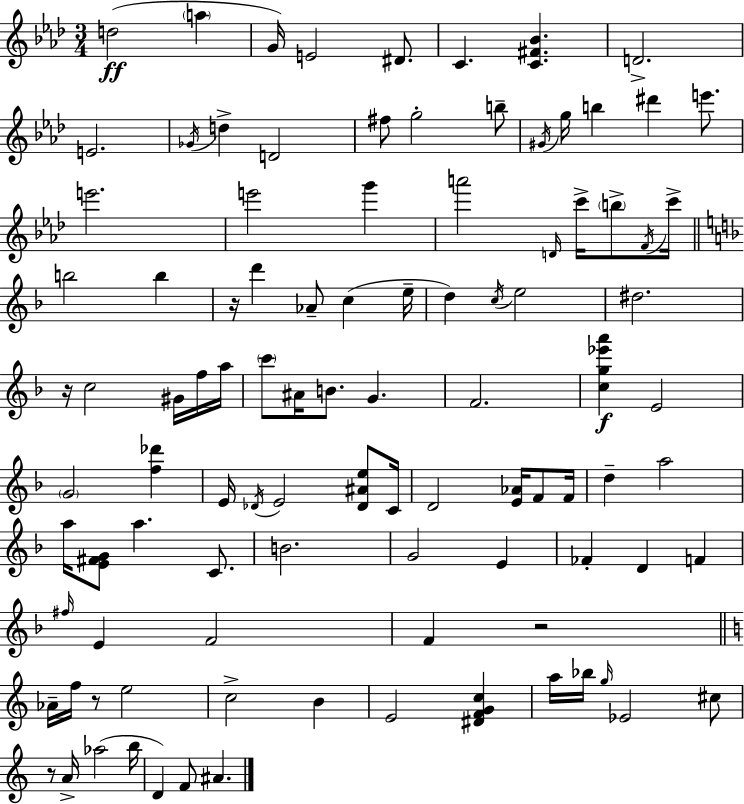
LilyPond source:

{
  \clef treble
  \numericTimeSignature
  \time 3/4
  \key f \minor
  d''2(\ff \parenthesize a''4 | g'16) e'2 dis'8. | c'4. <c' fis' bes'>4. | d'2.-> | \break e'2. | \acciaccatura { ges'16 } d''4-> d'2 | fis''8 g''2-. b''8-- | \acciaccatura { gis'16 } g''16 b''4 dis'''4 e'''8. | \break e'''2. | e'''2 g'''4 | a'''2 \grace { d'16 } c'''16-> \parenthesize b''8-> \acciaccatura { f'16 } c'''16-> | \bar "||" \break \key f \major b''2 b''4 | r16 d'''4 aes'8-- c''4( e''16-- | d''4) \acciaccatura { c''16 } e''2 | dis''2. | \break r16 c''2 gis'16 f''16 a''16 | \parenthesize c'''8 ais'16 b'8. g'4. | f'2. | <c'' g'' ees''' a'''>4\f e'2 | \break \parenthesize g'2 <f'' des'''>4 | e'16 \acciaccatura { des'16 } e'2 <des' ais' e''>8 c'16 | d'2 <e' aes'>16 f'8 f'16 | d''4-- a''2 | \break a''16 <e' fis' g'>8 a''4. c'8. | b'2. | g'2 e'4 | fes'4-. d'4 f'4 | \break \grace { fis''16 } e'4 f'2 | f'4 r2 | \bar "||" \break \key c \major aes'16-- f''16 r8 e''2 | c''2-> b'4 | e'2 <dis' f' g' c''>4 | a''16 bes''16 \grace { g''16 } ees'2 cis''8 | \break r8 a'16-> aes''2( b''16 | d'4) f'8 ais'4. | \bar "|."
}